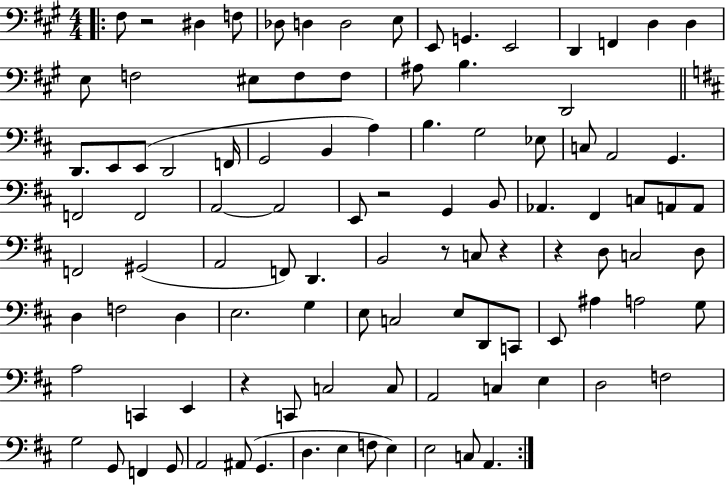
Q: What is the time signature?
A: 4/4